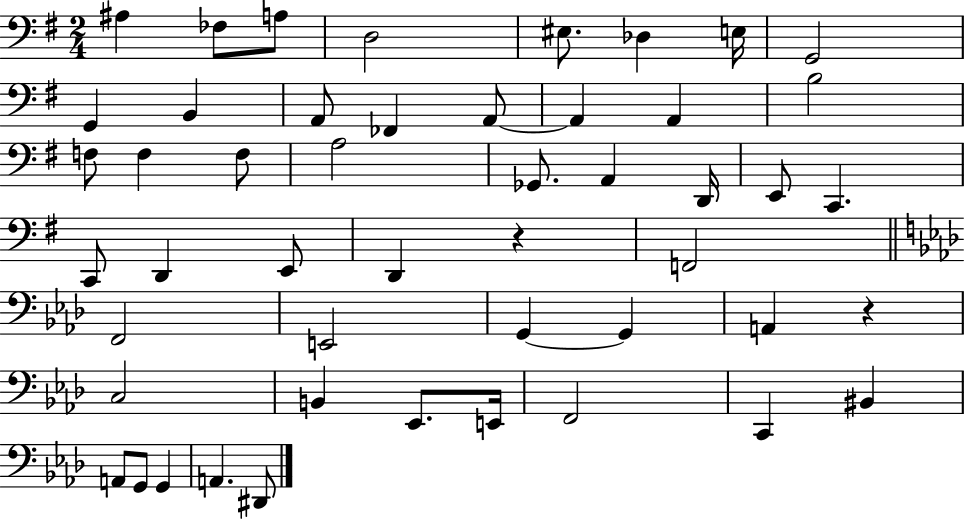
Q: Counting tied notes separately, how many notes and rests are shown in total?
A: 49